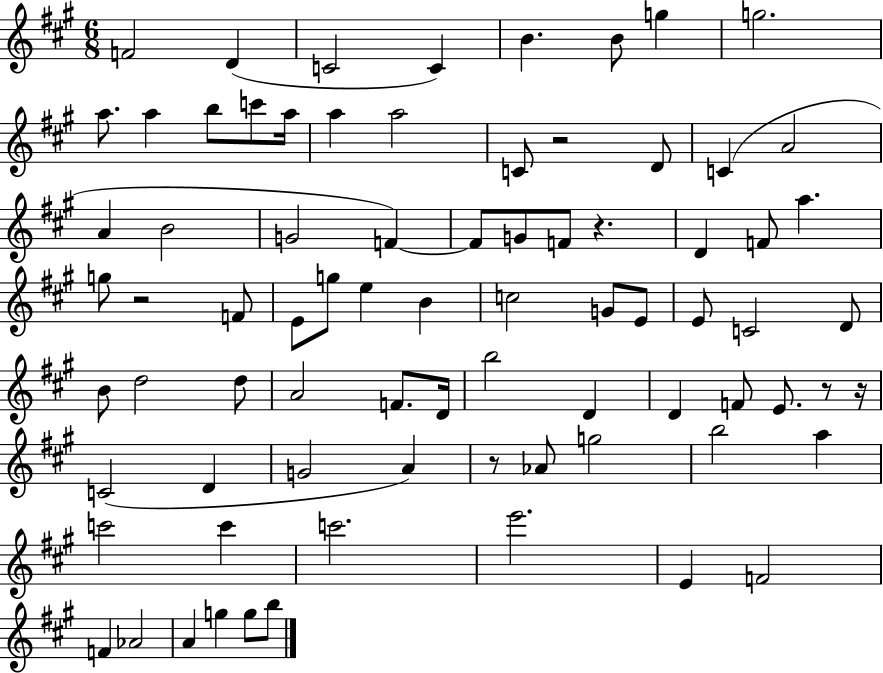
F4/h D4/q C4/h C4/q B4/q. B4/e G5/q G5/h. A5/e. A5/q B5/e C6/e A5/s A5/q A5/h C4/e R/h D4/e C4/q A4/h A4/q B4/h G4/h F4/q F4/e G4/e F4/e R/q. D4/q F4/e A5/q. G5/e R/h F4/e E4/e G5/e E5/q B4/q C5/h G4/e E4/e E4/e C4/h D4/e B4/e D5/h D5/e A4/h F4/e. D4/s B5/h D4/q D4/q F4/e E4/e. R/e R/s C4/h D4/q G4/h A4/q R/e Ab4/e G5/h B5/h A5/q C6/h C6/q C6/h. E6/h. E4/q F4/h F4/q Ab4/h A4/q G5/q G5/e B5/e